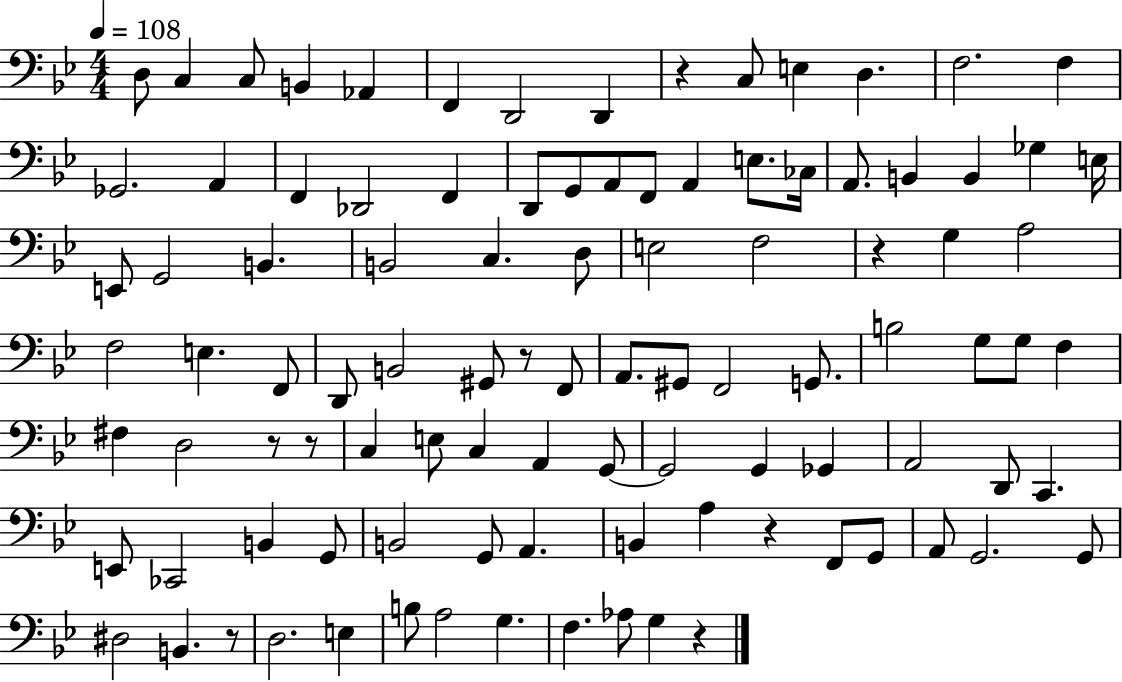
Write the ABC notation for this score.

X:1
T:
M:4/4
L:1/8
Q:1/4=108
K:Bb clef=bass
D, C,2 C, =B,,2 _A,,2 | F,,2 D,,4 D,,2 | z2 C, =E,2 D,3 | F,6 F,2 |
_G,,6 A,,2 | F,,2 _D,,4 F,,2 | D,, G,, A,, F,, A,,2 =E,3/2 _C,/2 | A,,3/2 =B,,2 =B,,2 _G,2 =E,/2 |
=E,, G,,4 =B,,3 | =B,,4 C,3 D, | =E,4 F,4 | z2 G,2 A,4 |
F,4 =E,3 F,, | D,, =B,,4 ^G,, z F,, | A,,3/2 ^G,, F,,4 =G,,3/2 | =B,4 G, G, F,2 |
^F,2 D,4 z z | C,2 =E, C,2 A,,2 G,,- | G,,4 G,,2 _G,,2 | A,,4 D,, C,,3 |
=E,, _C,,4 =B,,2 G,, | =B,,4 G,, A,,3 | =B,,2 A,2 z2 F,, G,, | A,, G,,6 G,, |
^D,4 =B,,3 z | D,6 =E,2 | =B, A,4 G,3 | F,3 _A, G,2 z2 |]